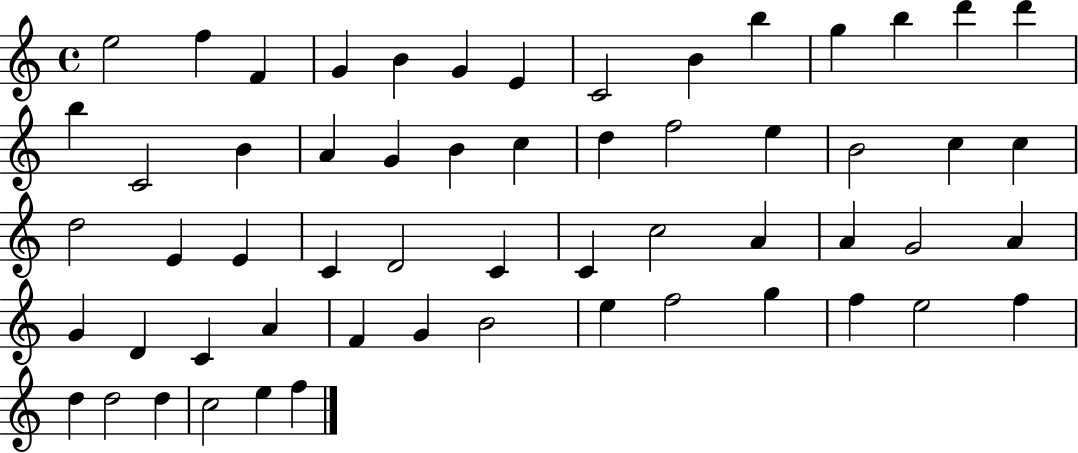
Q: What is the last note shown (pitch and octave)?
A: F5